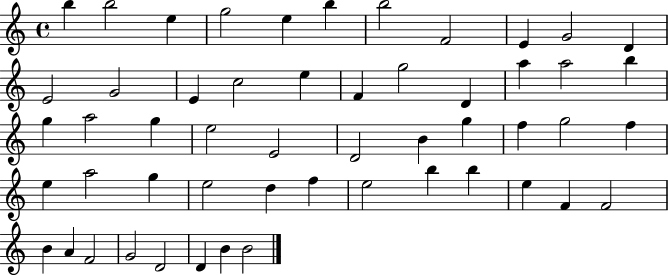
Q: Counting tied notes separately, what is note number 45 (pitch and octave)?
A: F4